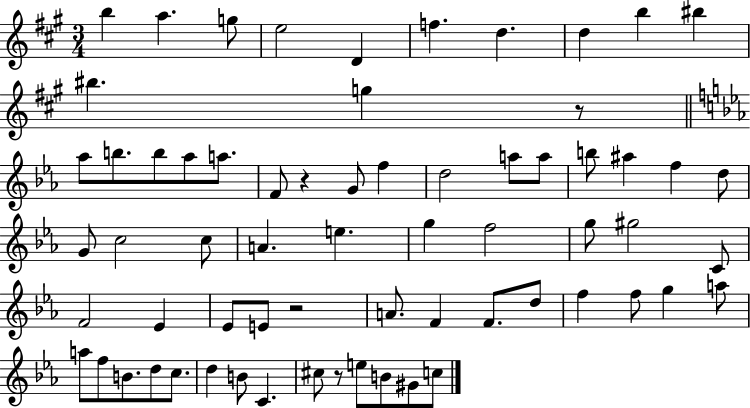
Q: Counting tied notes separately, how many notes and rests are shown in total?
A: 66